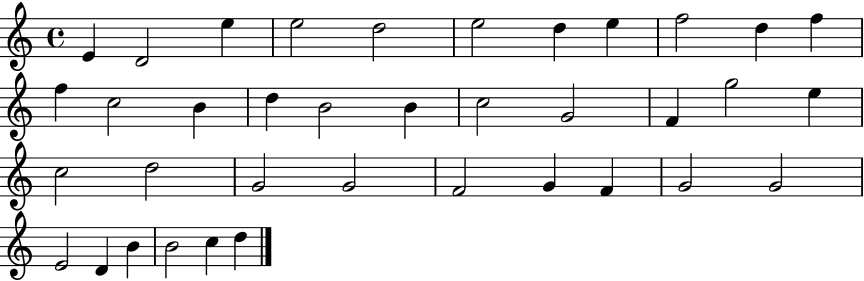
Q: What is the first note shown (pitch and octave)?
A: E4